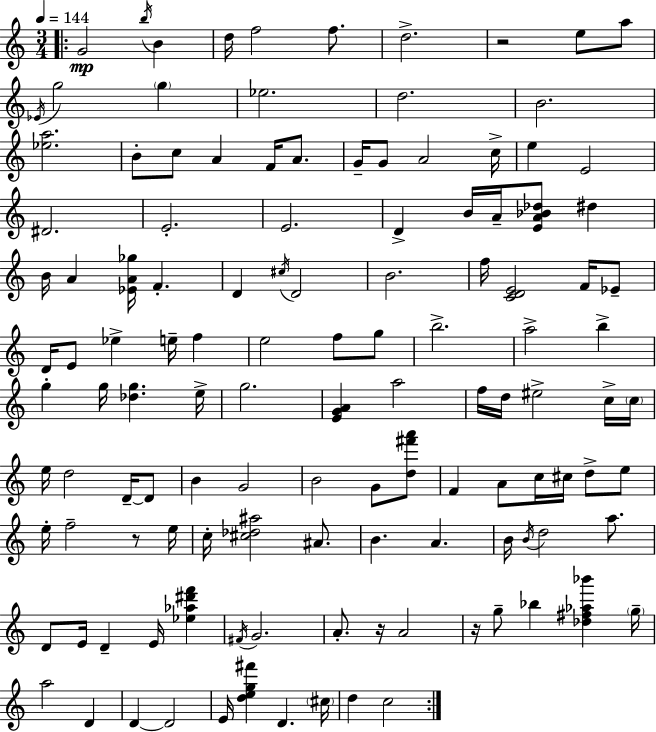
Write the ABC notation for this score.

X:1
T:
M:3/4
L:1/8
Q:1/4=144
K:Am
|: !mp!G4 {/b/2} B2 | d/2 f4 f3/2 | !accent!d6 | z4 e a |
{/_E/2} g4 g2 | _e6 | d6 | B6 |
[_ea]6 | .B c A2 F/2 A3/2 | !tenuto!G/2 G A4 !accent!c/2 | e2 E4 |
^D6 | .E6 | E6 | !accent!D2 B/2 !tenuto!A/2 [EA_B_d] ^d2 |
B/2 A2 [_EA_g]/2 .F3 | D2 {/^c/2} D4 | B6 | f/2 [CDE]4 F/2 !tenuto!_E |
D/2 E !accent!_e2 !tenuto!=e/2 f2 | e4 f g | !accent!b6 | !accent!a4 !accent!b2 |
.g2 g/2 [_dg]3 !accent!e/2 | g6 | [EGA]2 a4 | f/2 d/2 !accent!^e4 !accent!c/2 c/2 |
e/2 d4 !tenuto!D/2- D | B2 G4 | B4 G [d^f'a'] | F2 A c/2 ^c/2 !accent!d e |
.e/2 !tenuto!f4 z e/2 | .c/2 [^c_d^a]4 ^A3/2 | B3 A3 | B/2 {/B/2} d4 a3/2 |
D E/2 !tenuto!D2 E/2 [_e_a^d'f']2 | {/^F/2} G6 | .A3/2 z/2 A4 | z/2 !tenuto!g _b2 [_d^f_a_b']2 !tenuto!g/2 |
a4 D2 | D2- D4 | E/2 [deg^f']2 D3 ^c/2 | d2 c4 :|